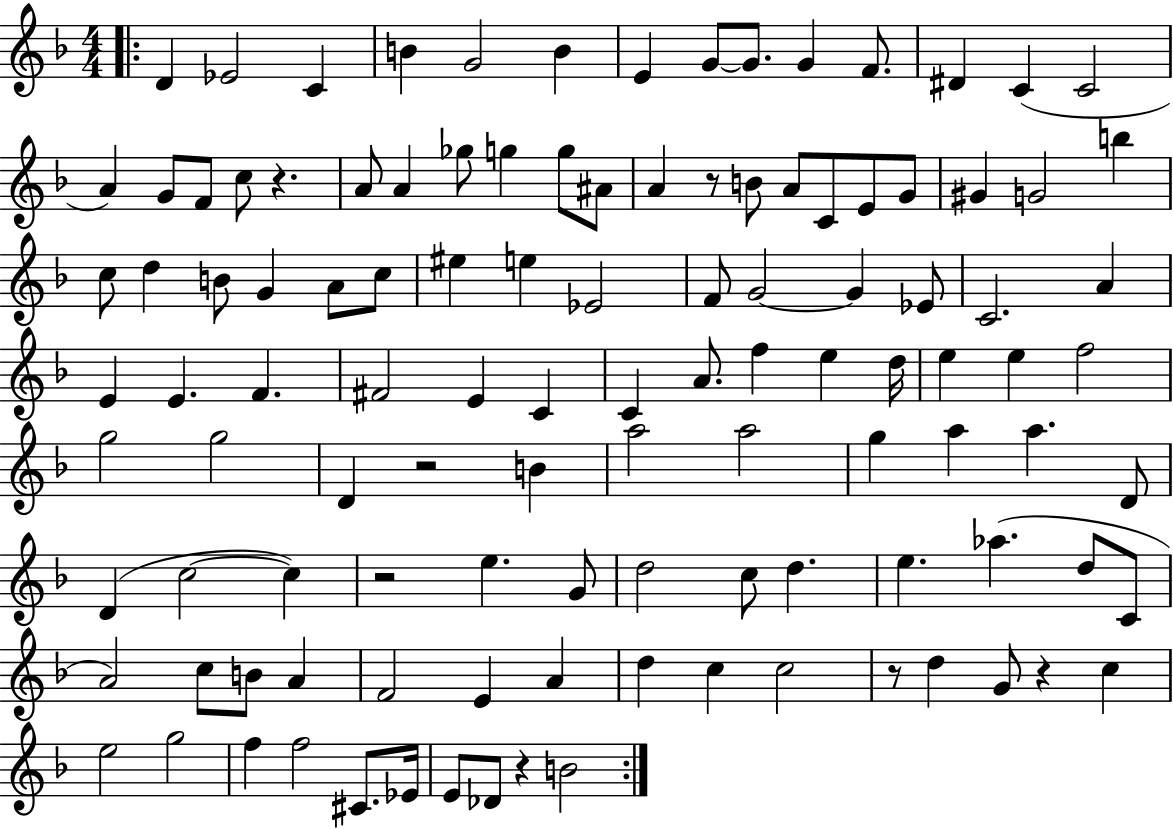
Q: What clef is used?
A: treble